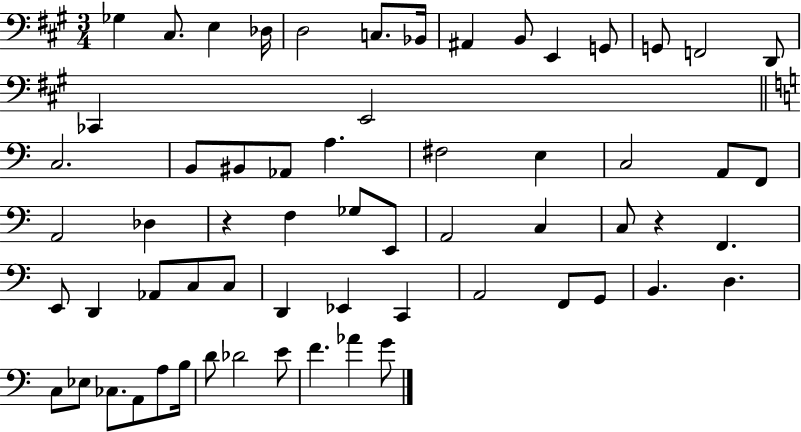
Gb3/q C#3/e. E3/q Db3/s D3/h C3/e. Bb2/s A#2/q B2/e E2/q G2/e G2/e F2/h D2/e Cb2/q E2/h C3/h. B2/e B#2/e Ab2/e A3/q. F#3/h E3/q C3/h A2/e F2/e A2/h Db3/q R/q F3/q Gb3/e E2/e A2/h C3/q C3/e R/q F2/q. E2/e D2/q Ab2/e C3/e C3/e D2/q Eb2/q C2/q A2/h F2/e G2/e B2/q. D3/q. C3/e Eb3/e Cb3/e. A2/e A3/e B3/s D4/e Db4/h E4/e F4/q. Ab4/q G4/e